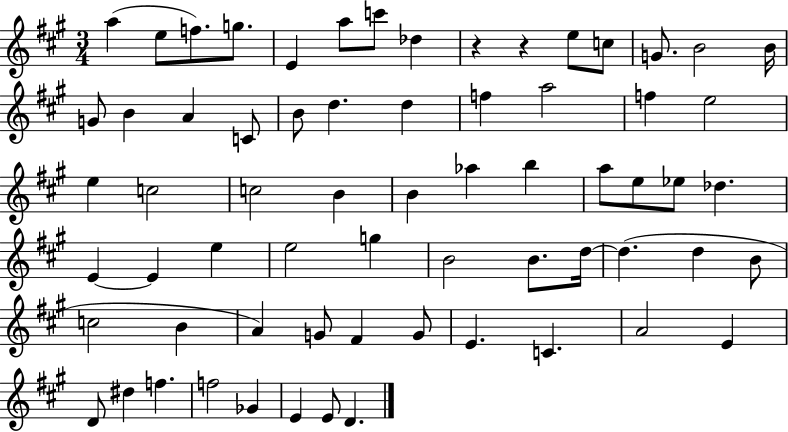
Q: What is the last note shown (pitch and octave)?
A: D4